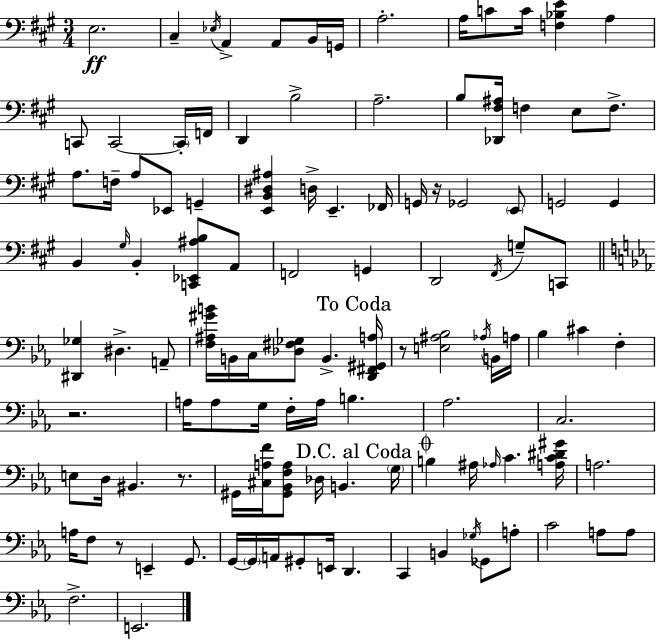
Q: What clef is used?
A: bass